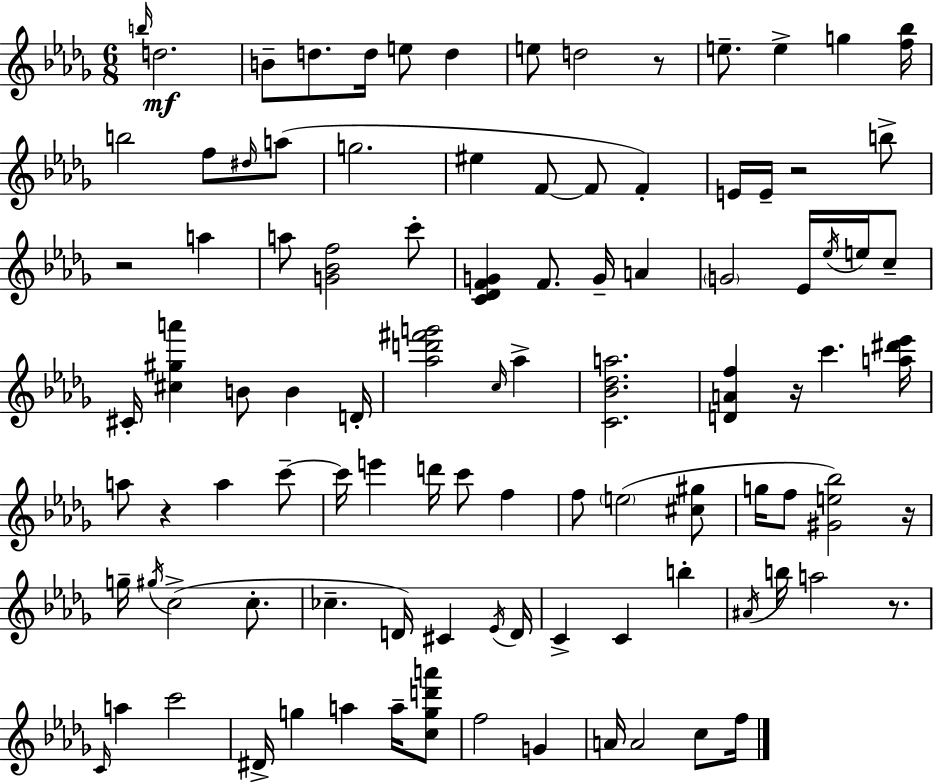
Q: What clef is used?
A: treble